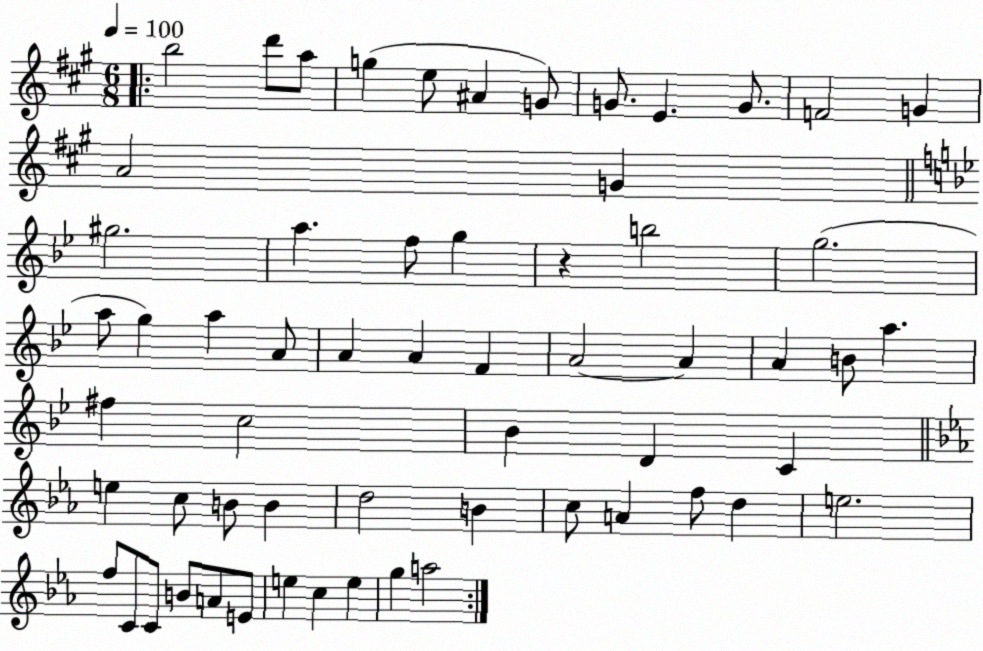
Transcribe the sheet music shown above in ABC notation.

X:1
T:
M:6/8
L:1/8
Q:1/4=100
K:A
|: b4 d' a | (=g2 e ^A2 =G) | =G3/2 E3 =G3/2 | =F4 =G2 |
A4 =G2 ||
K:Gm
^g6 | a3 f g2 | z2 =b4 | (g6 |
a g2) a2 A | A2 A2 F2 | A4- A2 | A2 =B a3 |
^f2 c4 | B2 D2 C2 ||
K:Eb
=e2 c =B =B2 | d4 =B2 | c =A2 f d2 | =e6 |
f C C =B =A =E | =e2 c2 =e2 | g2 =a4 :|